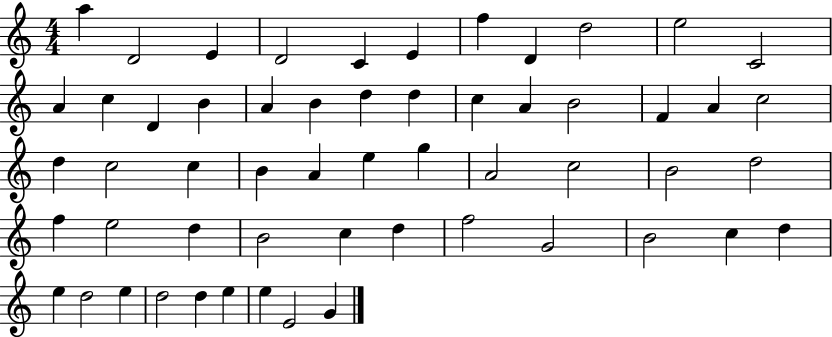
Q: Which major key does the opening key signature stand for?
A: C major